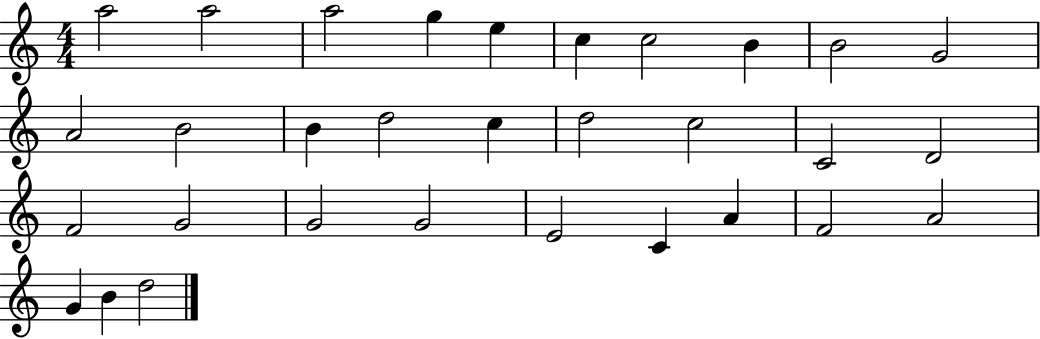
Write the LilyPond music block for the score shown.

{
  \clef treble
  \numericTimeSignature
  \time 4/4
  \key c \major
  a''2 a''2 | a''2 g''4 e''4 | c''4 c''2 b'4 | b'2 g'2 | \break a'2 b'2 | b'4 d''2 c''4 | d''2 c''2 | c'2 d'2 | \break f'2 g'2 | g'2 g'2 | e'2 c'4 a'4 | f'2 a'2 | \break g'4 b'4 d''2 | \bar "|."
}